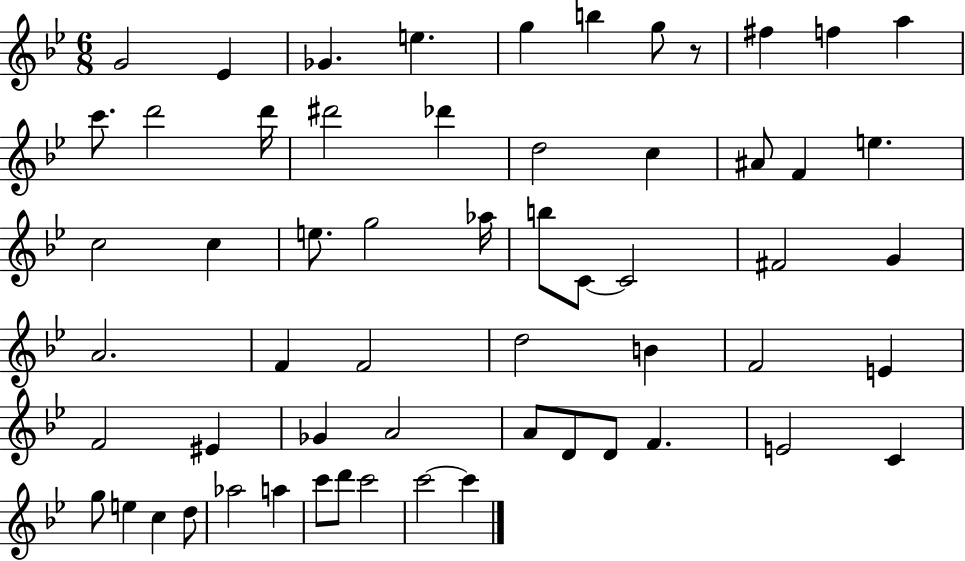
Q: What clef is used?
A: treble